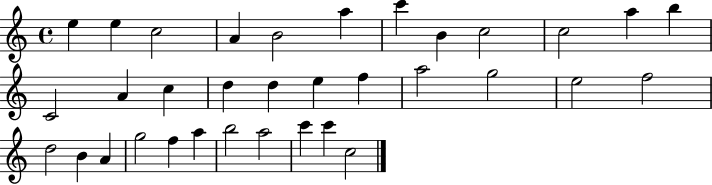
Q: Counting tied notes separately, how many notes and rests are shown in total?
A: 34